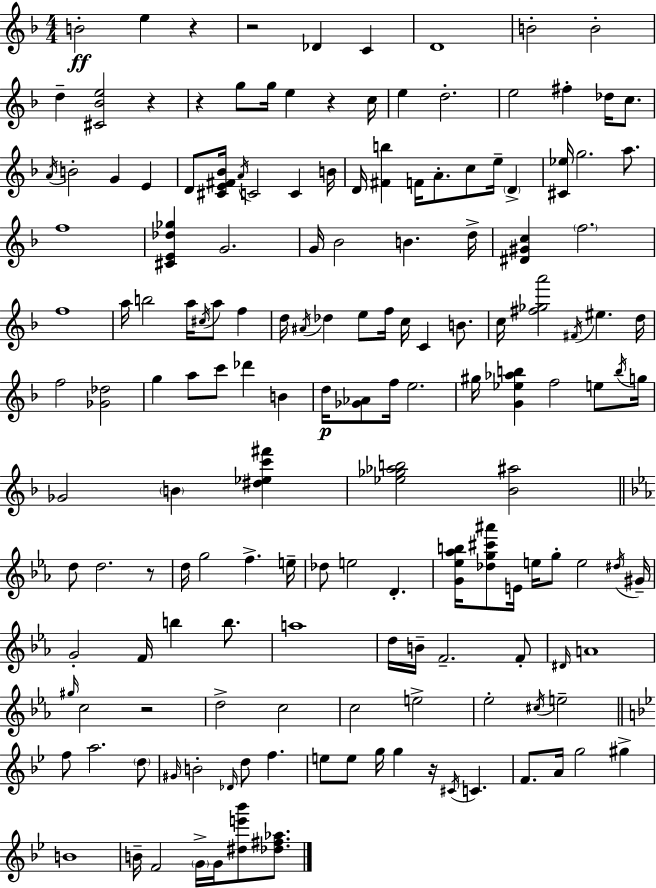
X:1
T:
M:4/4
L:1/8
K:F
!ff!.=B4 e2 z2 | z4 _D2 C2 | D8 | .=B4 .=B4 |
!tenuto!d2 [^CBe]4 z2 | z2 g g/2 e2 z2 c/2 | e2 .d6 | e4 .^f2 _d/2 c3/2 |
{/A/2} .=B4 G2 E2 | D [^CE^FB]/2 {/A/2} =C4 =C2 =B/2 | D/2 [^F=b]2 =F/2 .A3/2 c !tenuto!e/2 !accent!D2 | [^C_e]/2 g6 a3/2 |
f8 | [^CE_d_g]2 =G6 | G/2 B4 =B3 !accent!d/2 | [^D^Gc]2 f6 |
f8 | a/2 =b4 a/2 {/^c/2} a f2 | d/2 {/^A/2} _d2 e f/2 c/2 C2 =B3/2 | c/2 [^f_ga']4 {/^F/2} ^e3 d/2 |
f4 [_G_d]4 | g2 a c' _d'2 =B2 | !p!d/2 [_G_A] f/2 e6 | ^g/2 [=G_e_a=b]2 f4 =e {/=b/2} =g/2 |
_G4 =B2 [^d_ec'^f']2 | [_e_g_a=b]4 [_B^a]4 ||
K:Eb
d d6 z | d/2 g4 !accent!f3 !tenuto!=e/2 | _d =e4 .=D3 | [Gea=b]/2 [_dg^c'^a'] =E/2 =e/2 .g =e4 {/^d/2} !tenuto!^G/2 |
.G4 F/2 =b2 =b3/2 | =a8 | d/2 !tenuto!=B/2 !tenuto!F6 .F | {^D/2} =A8 |
{^g/2} c4 z4 | !accent!d4 c4 | c4 !accent!=e4 | .e4 {/^c/2} !tenuto!=e4 ||
K:Gm
f a6 d | {^G/2} .=B4 {_D/2} =d f3 | =e =e g/2 g2 z/2 {/^C/2} =C3 | F3/2 A/2 g4 !accent!^g2 |
=B8 | !tenuto!=B/2 F4 !accent!G/2 G/2 [^d=e'_b'] [_d^f_a]3/2 |]